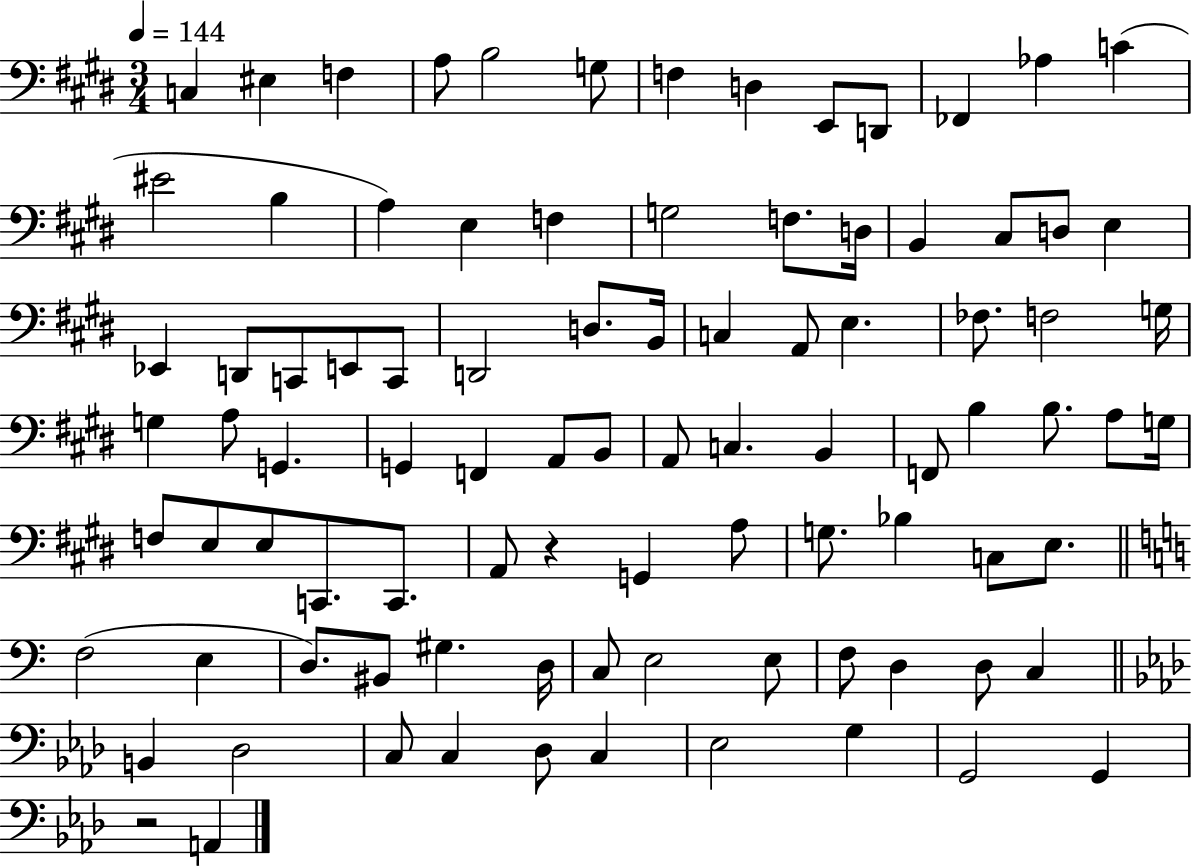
C3/q E#3/q F3/q A3/e B3/h G3/e F3/q D3/q E2/e D2/e Fb2/q Ab3/q C4/q E#4/h B3/q A3/q E3/q F3/q G3/h F3/e. D3/s B2/q C#3/e D3/e E3/q Eb2/q D2/e C2/e E2/e C2/e D2/h D3/e. B2/s C3/q A2/e E3/q. Fb3/e. F3/h G3/s G3/q A3/e G2/q. G2/q F2/q A2/e B2/e A2/e C3/q. B2/q F2/e B3/q B3/e. A3/e G3/s F3/e E3/e E3/e C2/e. C2/e. A2/e R/q G2/q A3/e G3/e. Bb3/q C3/e E3/e. F3/h E3/q D3/e. B#2/e G#3/q. D3/s C3/e E3/h E3/e F3/e D3/q D3/e C3/q B2/q Db3/h C3/e C3/q Db3/e C3/q Eb3/h G3/q G2/h G2/q R/h A2/q